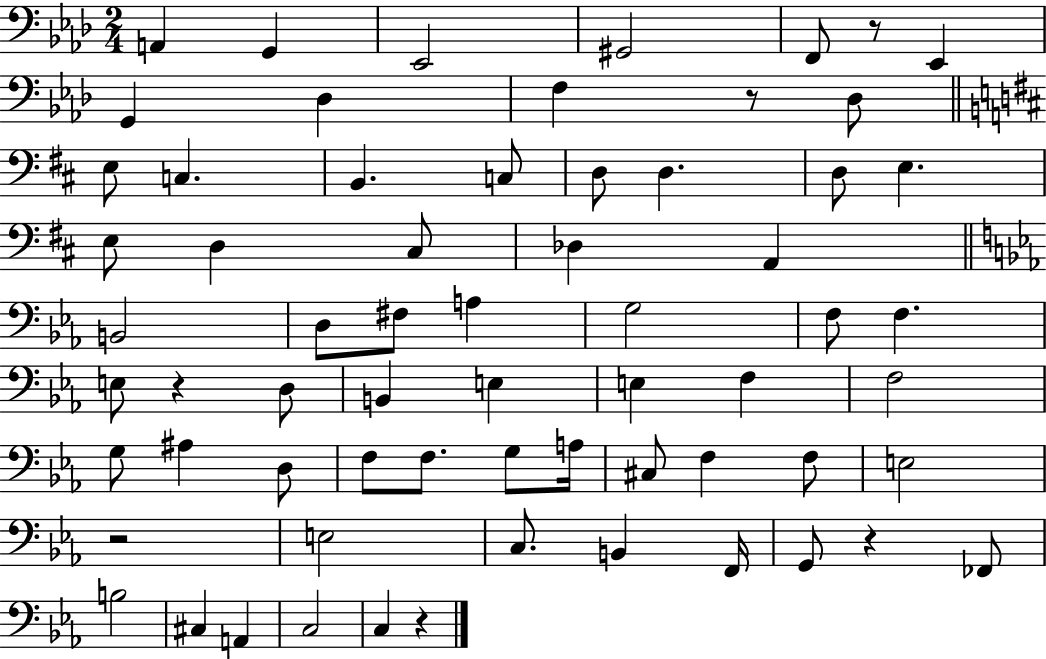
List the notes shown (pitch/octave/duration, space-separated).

A2/q G2/q Eb2/h G#2/h F2/e R/e Eb2/q G2/q Db3/q F3/q R/e Db3/e E3/e C3/q. B2/q. C3/e D3/e D3/q. D3/e E3/q. E3/e D3/q C#3/e Db3/q A2/q B2/h D3/e F#3/e A3/q G3/h F3/e F3/q. E3/e R/q D3/e B2/q E3/q E3/q F3/q F3/h G3/e A#3/q D3/e F3/e F3/e. G3/e A3/s C#3/e F3/q F3/e E3/h R/h E3/h C3/e. B2/q F2/s G2/e R/q Fb2/e B3/h C#3/q A2/q C3/h C3/q R/q